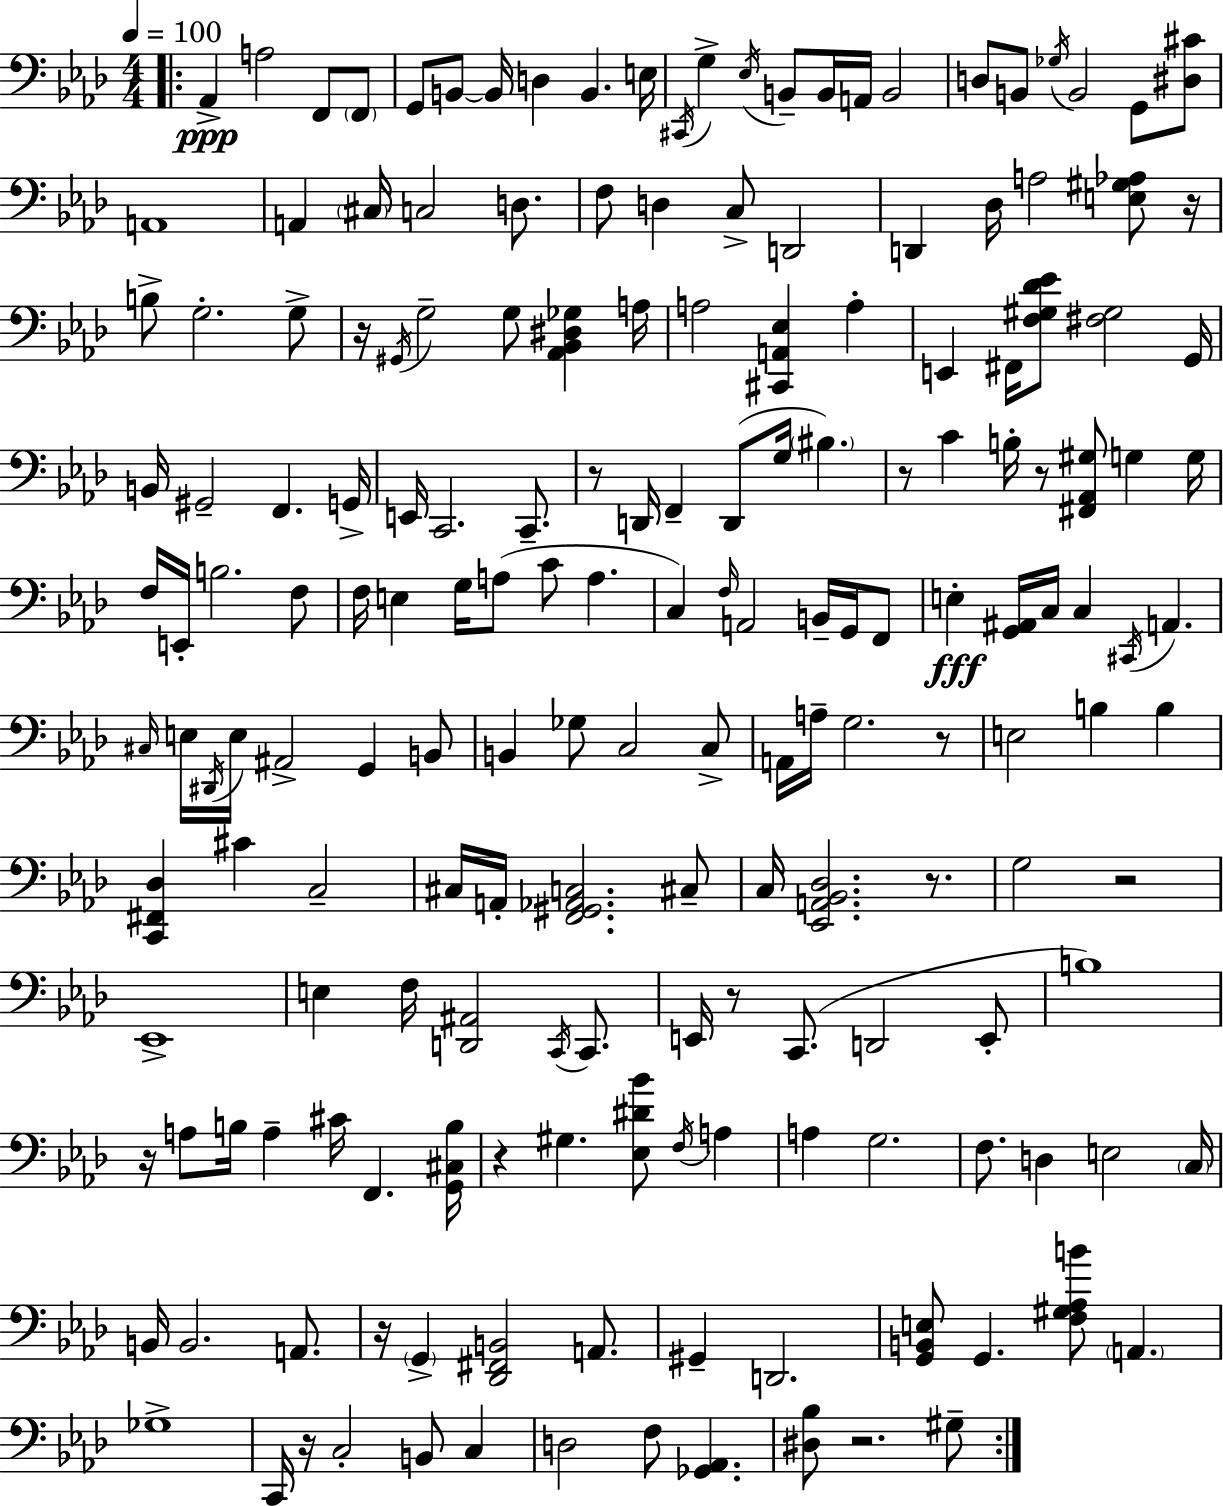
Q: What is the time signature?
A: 4/4